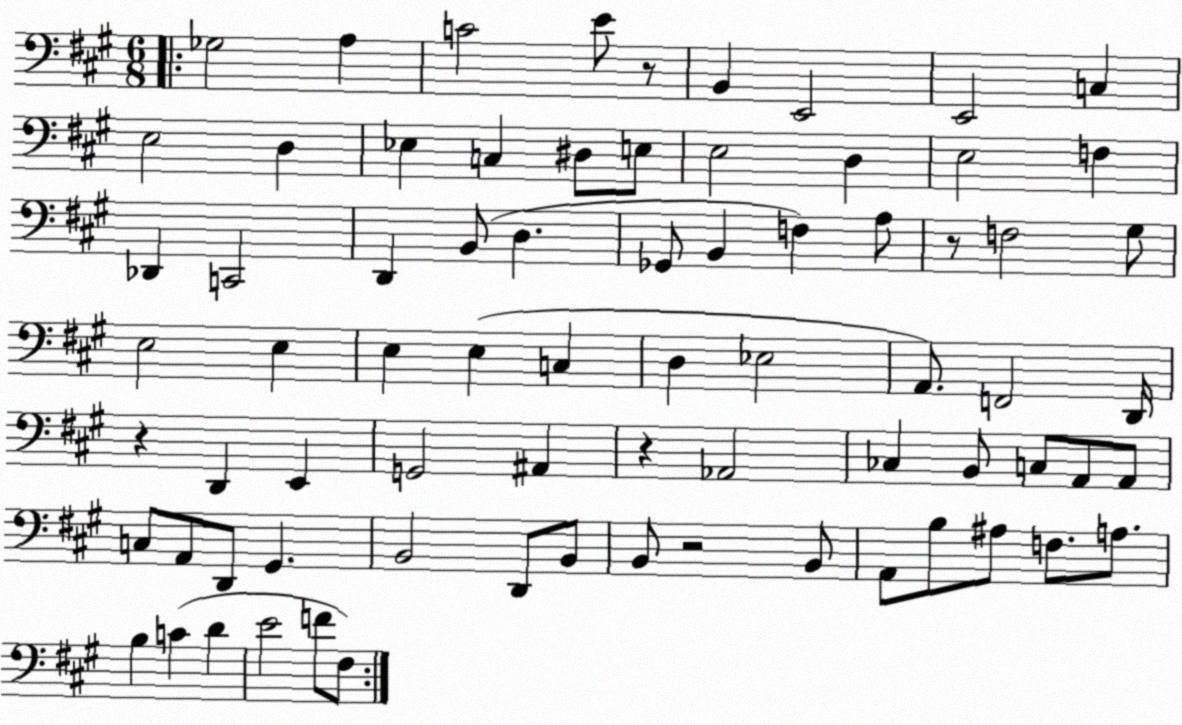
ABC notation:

X:1
T:
M:6/8
L:1/8
K:A clef=bass
|: _G,4 A,2 | =C4 E z | B,,2 E,,4 | E,,4 =C,2 |
E,4 D,2 | _E,2 =C,2 ^D, =E, | E,4 D,2 | E,4 =F,2 |
_D,,2 =C,,4 | D,,2 (B,, D,3 | _G,, B,,2 =F,2) A, | z =F,4 G, |
E,4 E,2 | E,2 (E,2 =C,2 | D,2 _E,4 | A,,3/2) =F,,4 D,,/2 |
z2 D,,2 E,,2 | =G,,4 ^A,,2 | z2 _A,,4 | _C,2 B,, =C, A,, A,, |
=C, A,, D,, G,,3 | B,,4 D,, B,, | B,, z4 B,, | A,, B, ^A, =F,3/2 =A,3/2 |
B,2 (=C2 D2 | E4 =F ^F,) :|